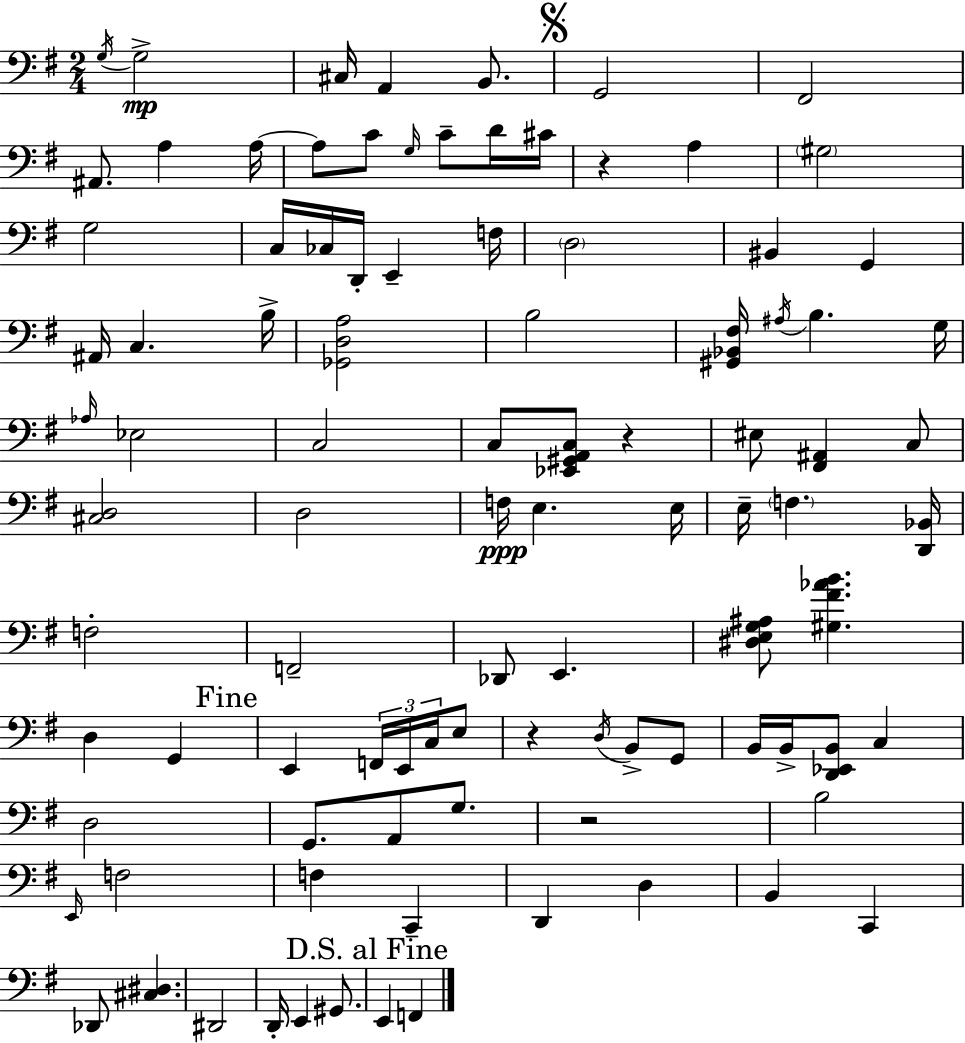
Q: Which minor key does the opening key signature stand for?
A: E minor